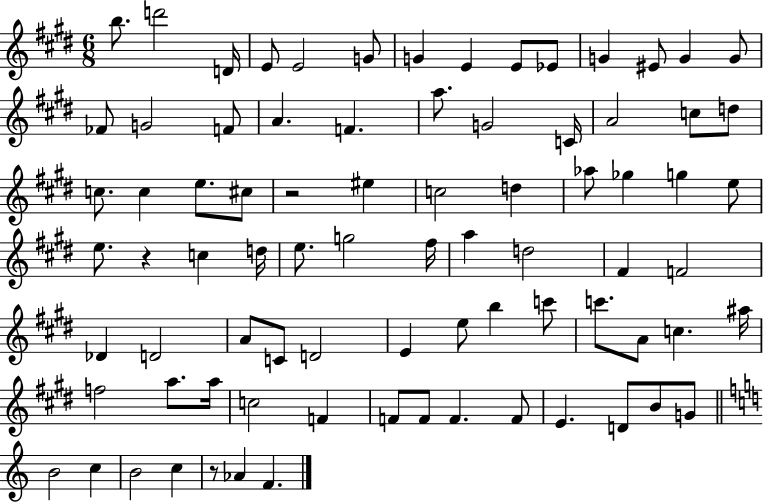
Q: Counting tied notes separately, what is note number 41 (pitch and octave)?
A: G5